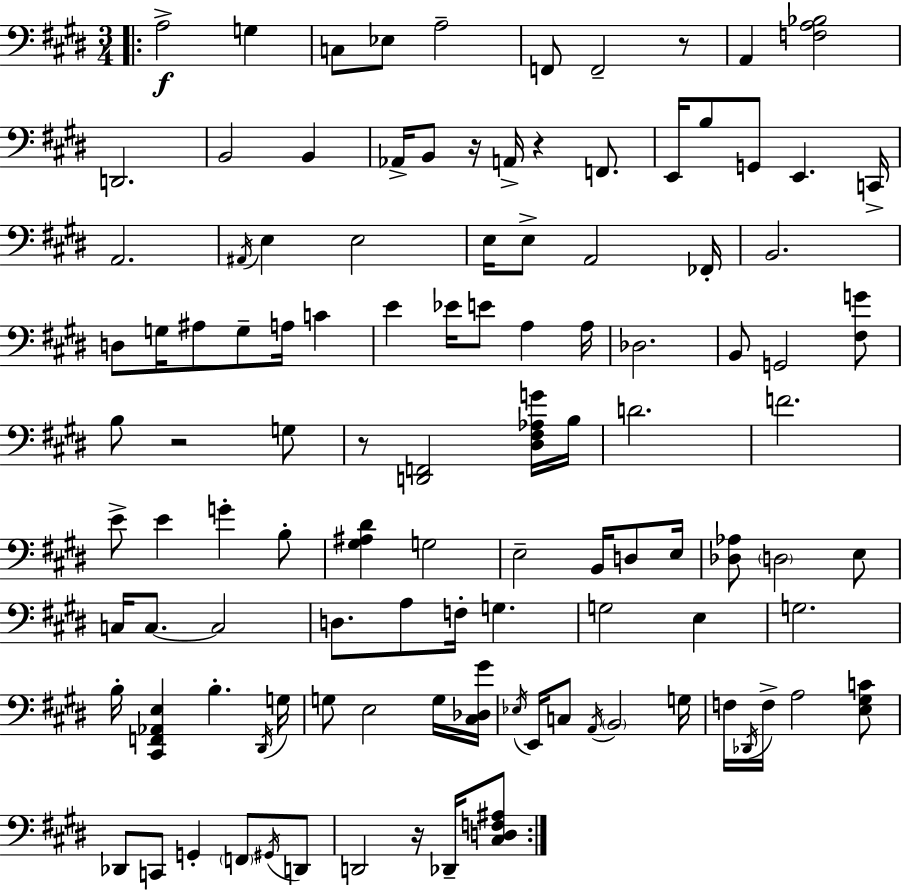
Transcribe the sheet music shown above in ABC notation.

X:1
T:
M:3/4
L:1/8
K:E clef=bass
|: !f!!accent!A,4 =G,2 | =C, _E, !tenuto!A,4 | =F,, !tenuto!=F,,4 z | A,,2 [=F,A,_B,]4 |
=D,,6 | B,,4 B,,2 | !accent!_A,,/2 B,, z/2 !accent!=A,,/2 z2 =F,,3/2 | E,,/2 B, =G,, E,,3 !accent!=C,,/2 |
A,,6 | {/^A,,/2} E,2 E,4 | E,/2 !accent!E, A,,4 ._F,,/2 | B,,6 |
=D, =G,/2 ^A, !tenuto!=G, =A,/2 =C2 | E2 _E/2 =E A,2 A,/2 | _D,6 | B,, =G,,4 [F,=G] |
B, z4 =G, | z [=D,,=F,,]4 [^D,^F,_A,=G]/2 B,/2 | =D6 | =F6 |
!accent!E E2 .=G2 .B, | [G,^A,D]2 =G,4 | !tenuto!E,4 B,,/2 =D, E,/2 | [_D,_A,] =D,4 E, |
=C,/2 =C,3/2- =C,4 | =D,3/2 A, .=F,/2 =G,3 | =G,4 E,2 | =G,6 |
.B,/2 [C,,=F,,_A,,E,]2 .B,3 {/D,,/2} =G,/2 | =G, E,4 =G,/2 [C,_D,^G]/2 | {/_E,/2} =E,,/2 =C, {/A,,/2} B,,4 =G,/2 | =F,/2 {/_D,,/2} !accent!=F,/2 A,4 [E,G,=C] |
_D,, =C,, .=G,,2 =F,, {/^G,,/2} =D,, | =D,,4 z/2 !tenuto!_D,,/2 [C,=D,=F,^A,] :|